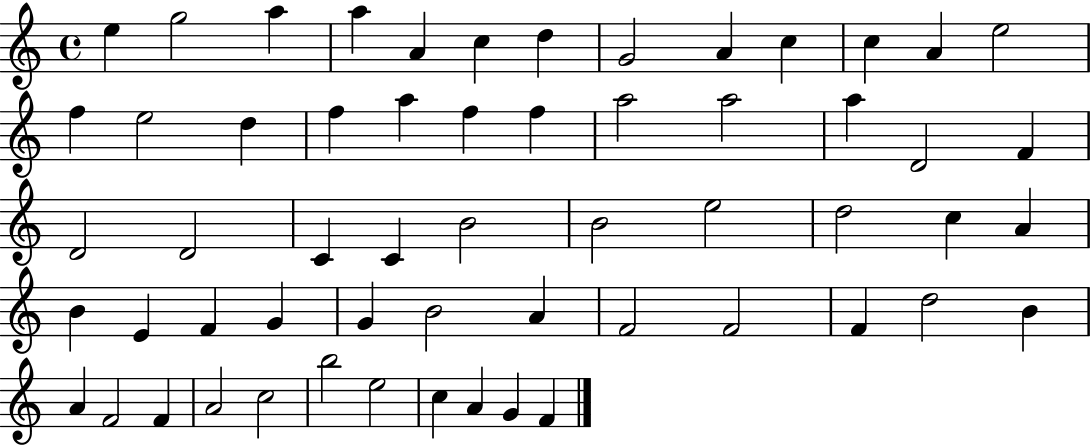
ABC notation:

X:1
T:
M:C
L:1/8
K:C
e2 g4 a2 | a2 A2 c2 d2 | G4 A2 c2 | c2 A2 e4 |
f2 e4 d2 | f2 a2 f2 f2 | a4 a4 | a2 D4 F2 |
D4 D4 | C2 C2 B4 | B4 e4 | d4 c2 A2 |
B2 E2 F2 G2 | G2 B4 A2 | F4 F4 | F2 d4 B2 |
A2 F4 F2 | A4 c4 | b4 e4 | c2 A2 G2 F2 |]